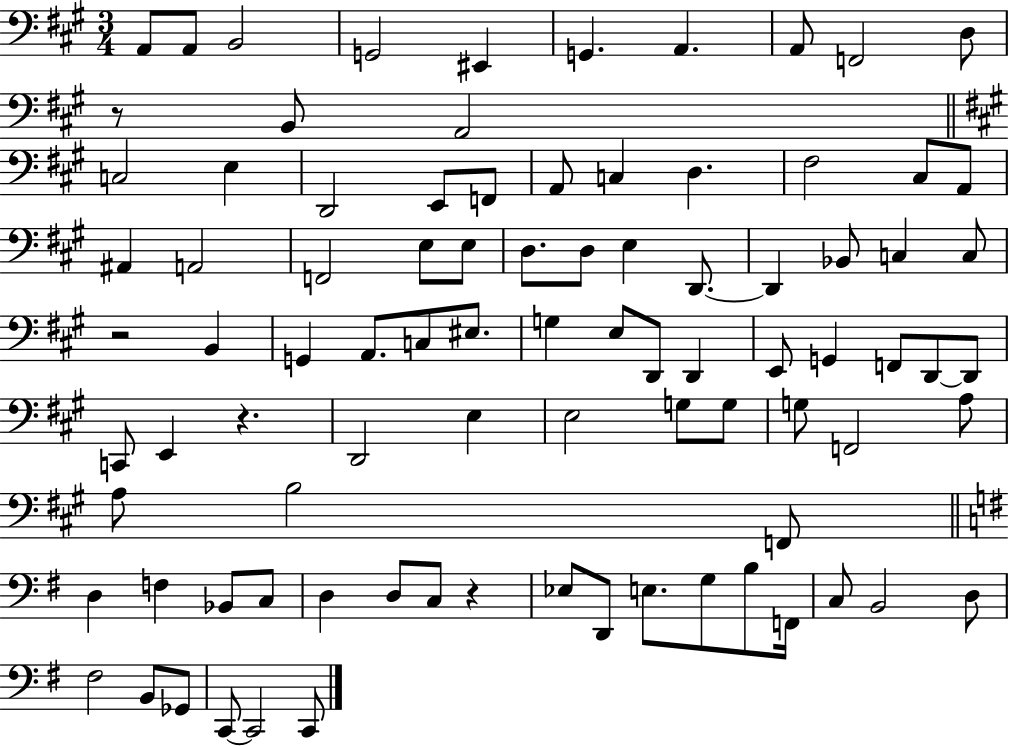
X:1
T:
M:3/4
L:1/8
K:A clef=bass
A,, A,, B,,4 | =G,,4 ^E,,2 | =G,,3 A,,3 | A,, =F,,4 D, |
z B,, A,,4 ||
K:A clef=bass
=C,4 E,2 | D,,4 E,, =F,, | A,, =C,2 D,3 | F,4 C, A,, |
^A,,2 =A,,4 | =F,,4 E, E, | D,3/2 D, E,2 D,,3/2- | D,,2 _B,, =C,2 =C, |
z4 B,,2 | =G,,2 A,,3/2 =C, ^E,3/2 | =G,2 E, D,, D,,2 | E,, =G,,2 =F,, D,,- D,, |
=C,, E,,2 z3 | D,,4 E,2 | E,4 =G, =G, | =G, =F,,4 A, |
A, B,4 =F,, ||
K:G clef=bass
D,2 =F,2 _B,, C, | D,2 D, C, z2 | _E, D,, =E,3/2 G, B, =F,,/2 | C, B,,4 D, |
F,4 B,, _G,, | C,,- C,,4 C,, |]